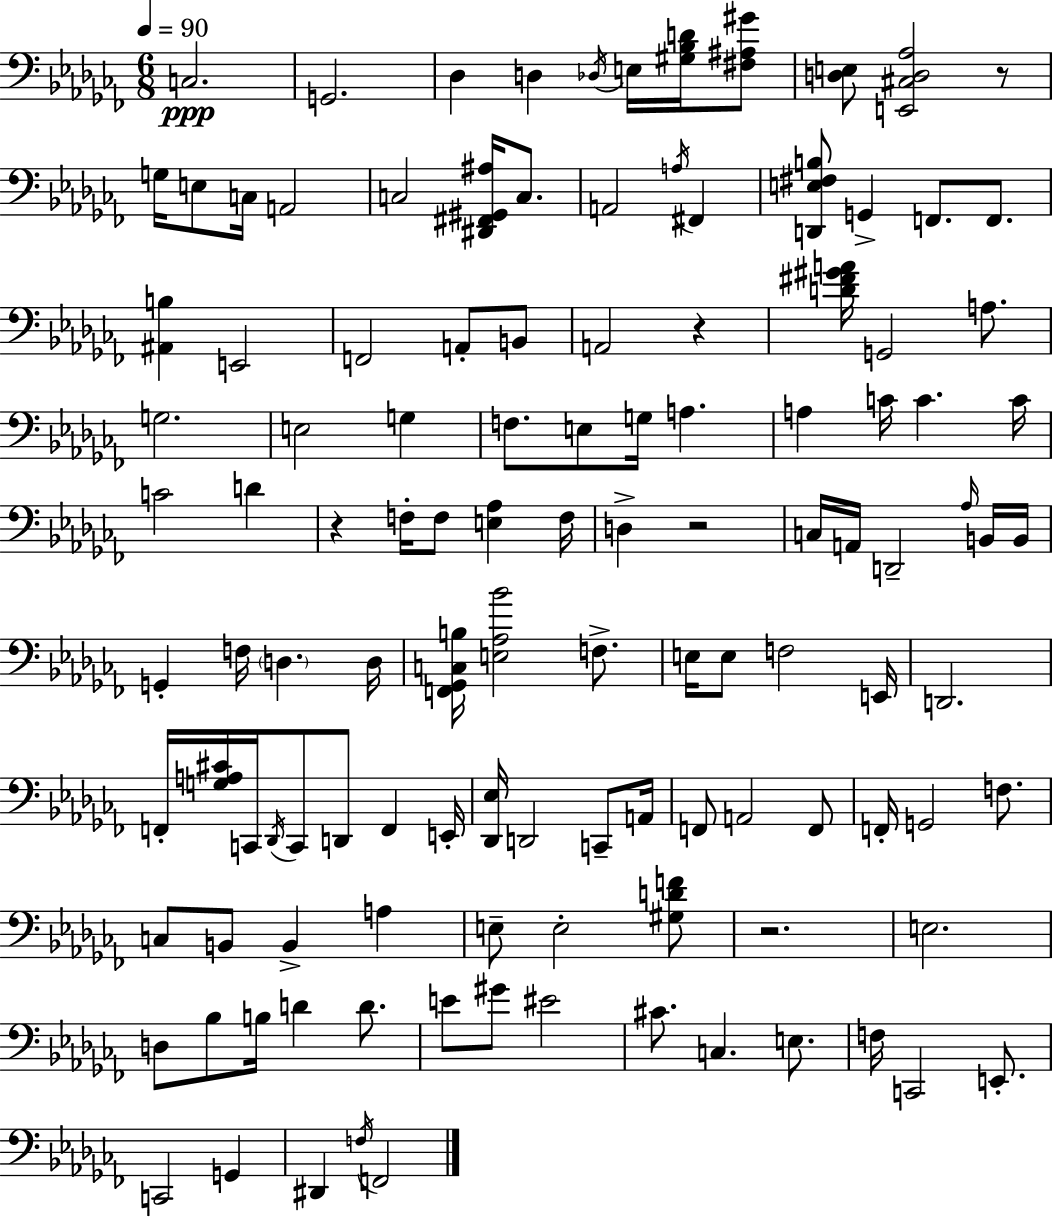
X:1
T:
M:6/8
L:1/8
Q:1/4=90
K:Abm clef=bass
!ppp!=C,6 | =G,,6 | D,2 =D,2 {/_D,/2} =E,/2 [^G,B,=D]/2 [^F,^A,^G] | [=D,=E,] [=E,,^C,=D,A,]4 z |
=G,/2 =E, =C,/2 =A,,4 | =C,4 [^D,,^F,,^G,,^A,]/2 =C,3/2 | =A,,4 {/=A,/2} ^F,,2 | [=D,,=E,^F,=B,] !accent!=G,,2 =F,,3/2 =F,,3/2 |
[^A,,=B,]2 =E,,4 | =F,,4 .=A,, =B,, | =A,,4 z2 | [=D^F^G=A]/2 =G,,4 =A,3/2 |
=G,6 | =E,4 =G,2 | =F,3/2 =E, =G,/2 =A,3 | =A,2 =C/2 =C3 =C/2 |
=C4 =D2 | z2 .=F,/2 =F, [=E,A,]2 =F,/2 | !accent!=D,2 z4 | =C,/2 =A,,/2 !tenuto!=D,,4 {_A,/2} =B,,/2 =B,,/2 |
.=G,,2 =F,/2 =D,3 =D,/2 | [=F,,G,,=C,=B,]/2 [=E,A,_B]4 !accent!=F,3/2 | =E,/2 =E, =F,4 =E,,/2 | =D,,6 |
.=F,,/2 [=G,=A,^C]/2 =C,,/2 {/D,,/2} =C,, =D,, =F,,2 .=E,,/2 | [D,,E,]/2 =D,,4 !tenuto!=C,, =A,,/2 | =F,, =A,,4 =F,, | .=F,,/2 =G,,4 =F,3/2 |
=C, =B,, !accent!=B,,2 =A,2 | !tenuto!=E, .=E,4 [^G,=D=F] | z6 | =E,6 |
=D, B, =B,/2 =D2 =D3/2 | =E ^G ^E4 | ^C3/2 =C,3 =E,3/2 | =F,/2 =C,,4 .=E,,3/2 |
=C,,4 =G,,2 | ^D,,2 {/=F,/2} =F,,4 |]